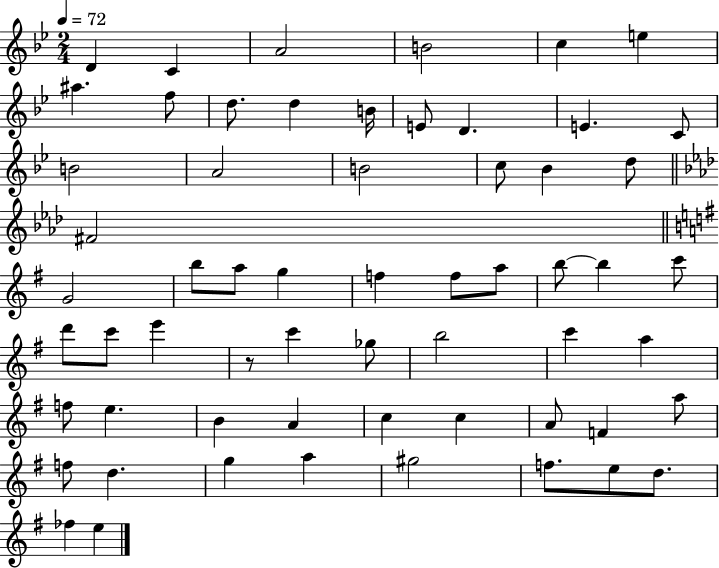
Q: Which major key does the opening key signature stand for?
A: Bb major